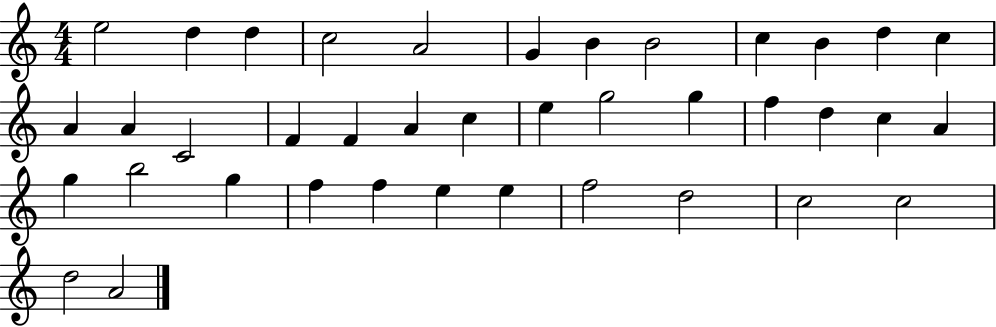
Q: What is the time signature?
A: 4/4